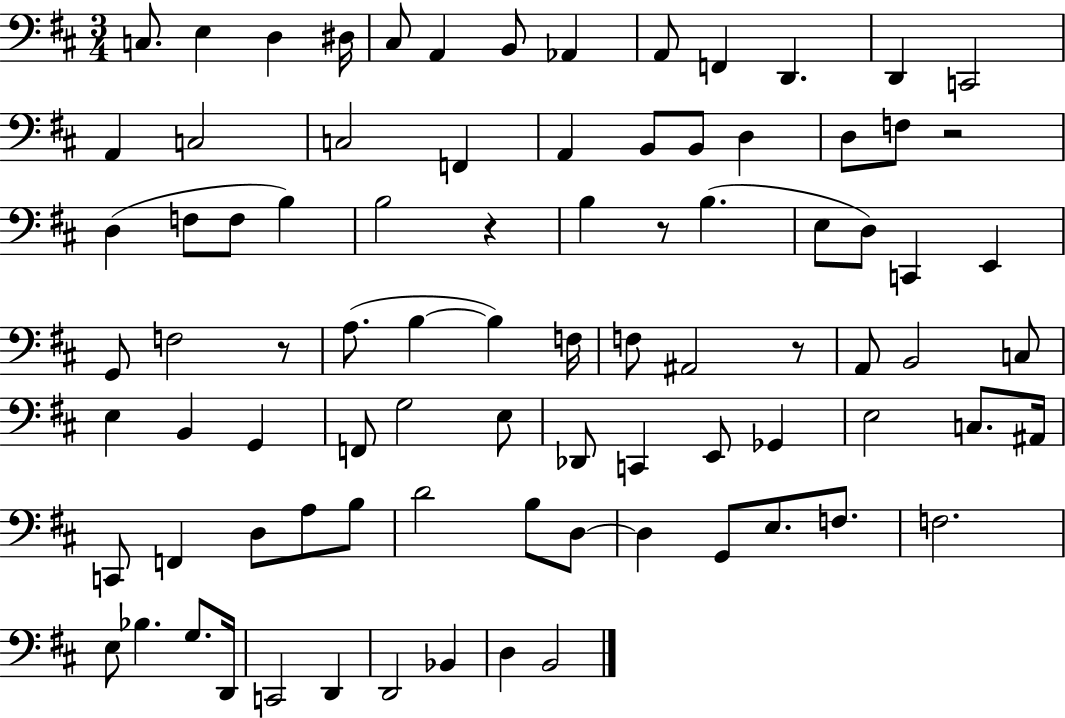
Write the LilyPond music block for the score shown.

{
  \clef bass
  \numericTimeSignature
  \time 3/4
  \key d \major
  c8. e4 d4 dis16 | cis8 a,4 b,8 aes,4 | a,8 f,4 d,4. | d,4 c,2 | \break a,4 c2 | c2 f,4 | a,4 b,8 b,8 d4 | d8 f8 r2 | \break d4( f8 f8 b4) | b2 r4 | b4 r8 b4.( | e8 d8) c,4 e,4 | \break g,8 f2 r8 | a8.( b4~ b4) f16 | f8 ais,2 r8 | a,8 b,2 c8 | \break e4 b,4 g,4 | f,8 g2 e8 | des,8 c,4 e,8 ges,4 | e2 c8. ais,16 | \break c,8 f,4 d8 a8 b8 | d'2 b8 d8~ | d4 g,8 e8. f8. | f2. | \break e8 bes4. g8. d,16 | c,2 d,4 | d,2 bes,4 | d4 b,2 | \break \bar "|."
}